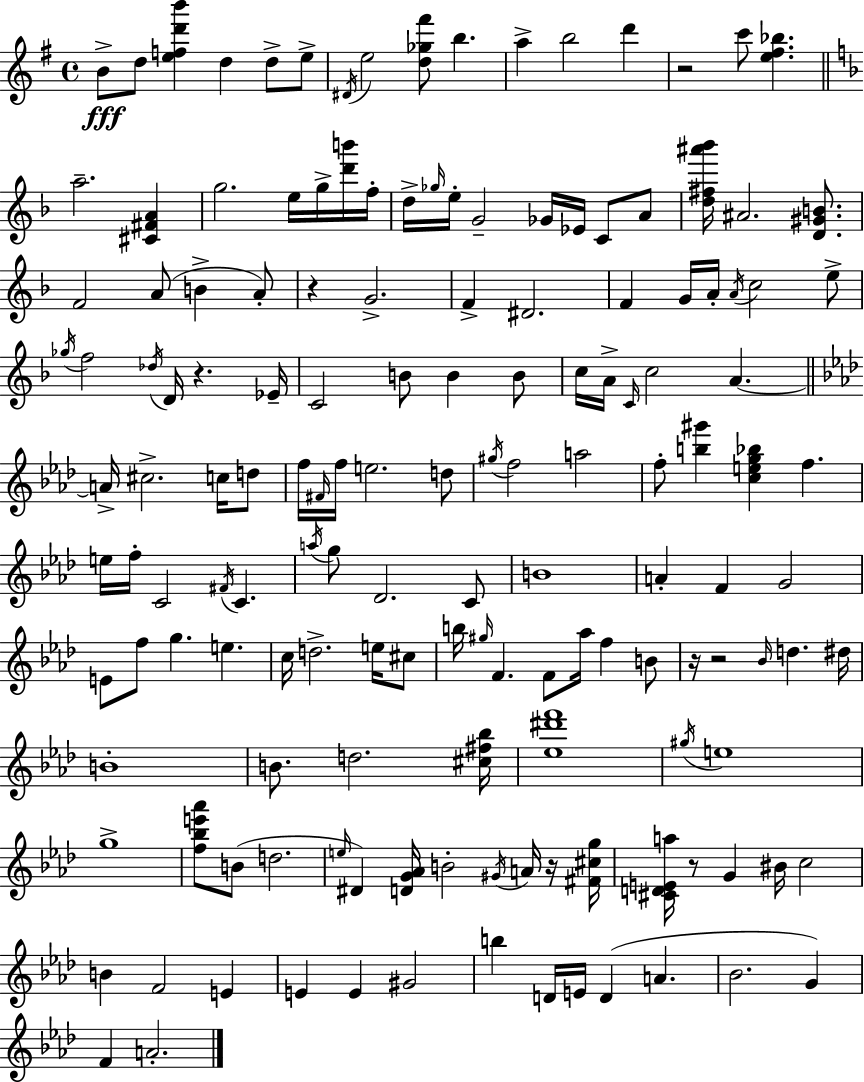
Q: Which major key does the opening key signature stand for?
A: G major